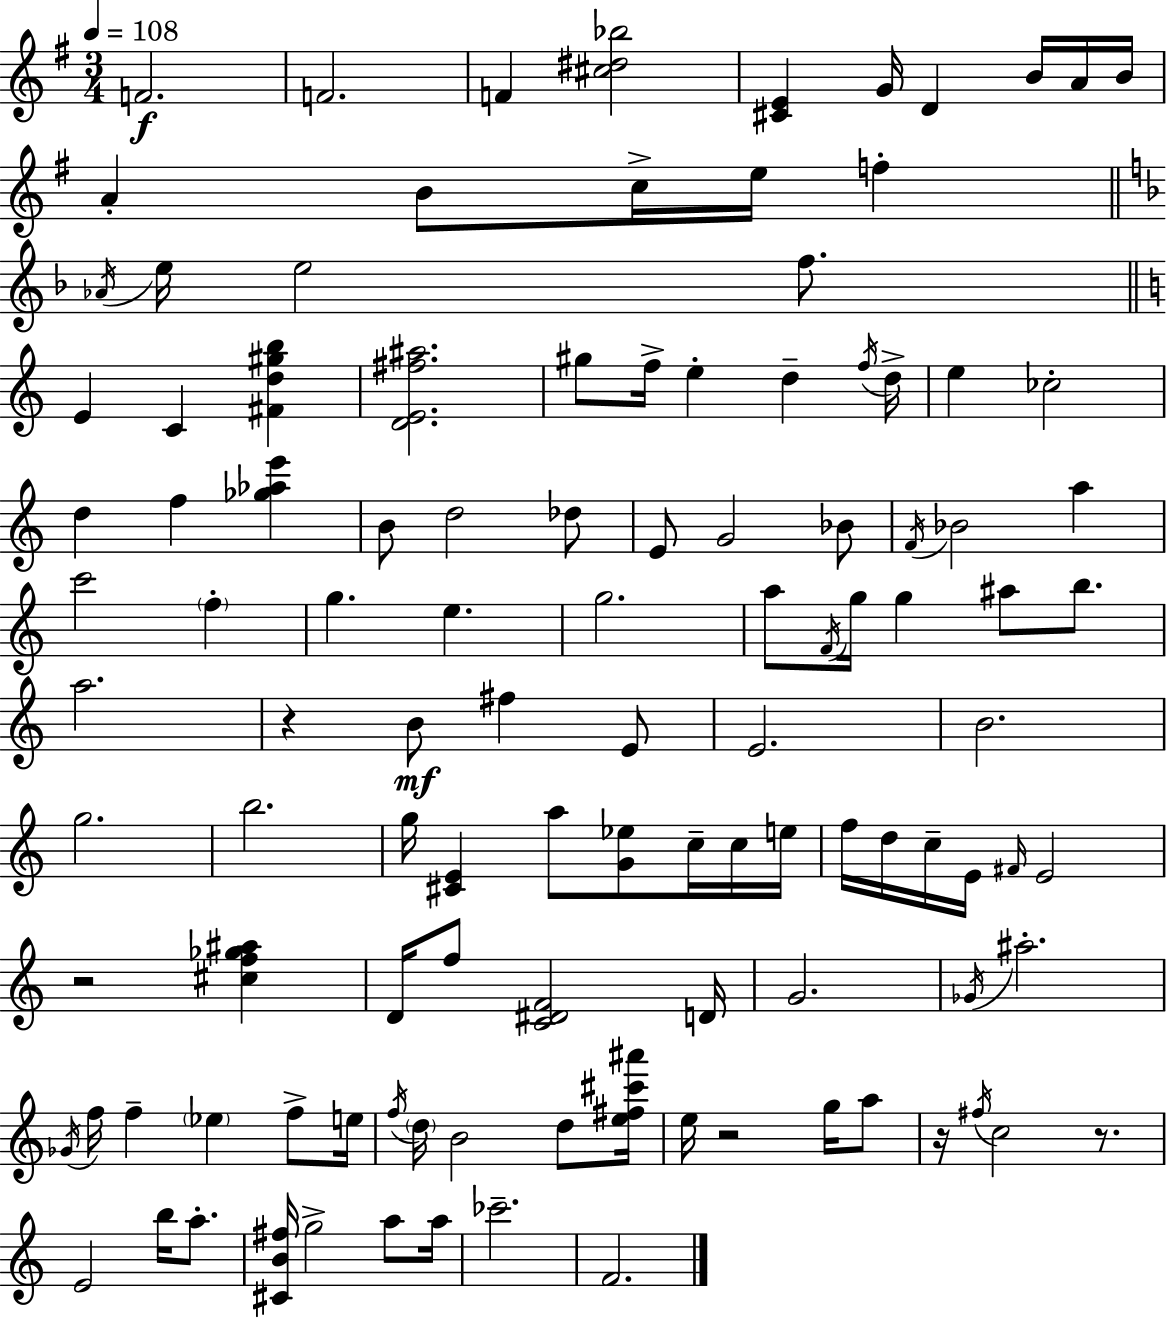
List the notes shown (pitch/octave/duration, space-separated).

F4/h. F4/h. F4/q [C#5,D#5,Bb5]/h [C#4,E4]/q G4/s D4/q B4/s A4/s B4/s A4/q B4/e C5/s E5/s F5/q {Ab4/s} E5/s E5/h F5/e. E4/q C4/q [F#4,D5,G#5,B5]/q [D4,E4,F#5,A#5]/h. G#5/e F5/s E5/q D5/q {F5/s} D5/s E5/q Cb5/h D5/q F5/q [Gb5,Ab5,E6]/q B4/e D5/h Db5/e E4/e G4/h Bb4/e {F4/s} Bb4/h A5/q C6/h F5/q G5/q. E5/q. G5/h. A5/e {F4/s} G5/s G5/q A#5/e B5/e. A5/h. R/q B4/e F#5/q E4/e E4/h. B4/h. G5/h. B5/h. G5/s [C#4,E4]/q A5/e [G4,Eb5]/e C5/s C5/s E5/s F5/s D5/s C5/s E4/s {F#4/s} E4/h R/h [C#5,F5,Gb5,A#5]/q D4/s F5/e [C4,D#4,F4]/h D4/s G4/h. {Gb4/s} A#5/h. {Gb4/s} F5/s F5/q Eb5/q F5/e E5/s {F5/s} D5/s B4/h D5/e [E5,F#5,C#6,A#6]/s E5/s R/h G5/s A5/e R/s {F#5/s} C5/h R/e. E4/h B5/s A5/e. [C#4,B4,F#5]/s G5/h A5/e A5/s Cb6/h. F4/h.